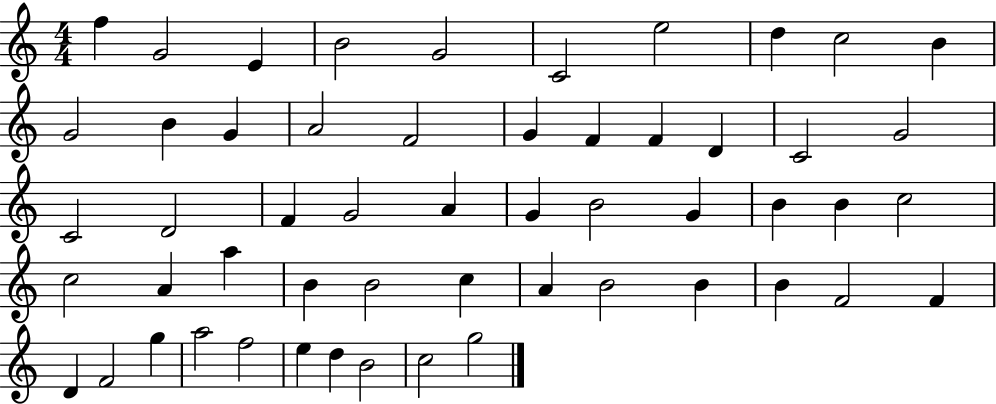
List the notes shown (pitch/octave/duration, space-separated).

F5/q G4/h E4/q B4/h G4/h C4/h E5/h D5/q C5/h B4/q G4/h B4/q G4/q A4/h F4/h G4/q F4/q F4/q D4/q C4/h G4/h C4/h D4/h F4/q G4/h A4/q G4/q B4/h G4/q B4/q B4/q C5/h C5/h A4/q A5/q B4/q B4/h C5/q A4/q B4/h B4/q B4/q F4/h F4/q D4/q F4/h G5/q A5/h F5/h E5/q D5/q B4/h C5/h G5/h